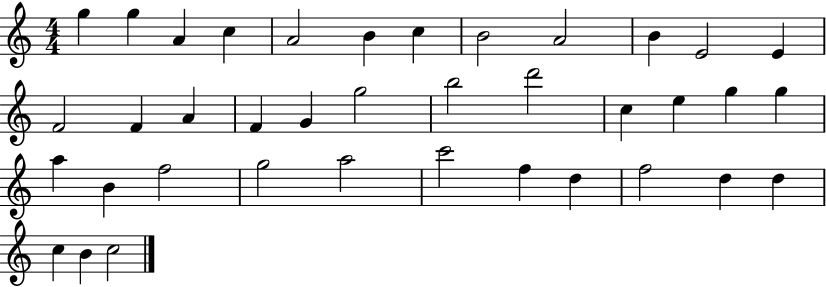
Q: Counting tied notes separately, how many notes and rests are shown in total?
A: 38